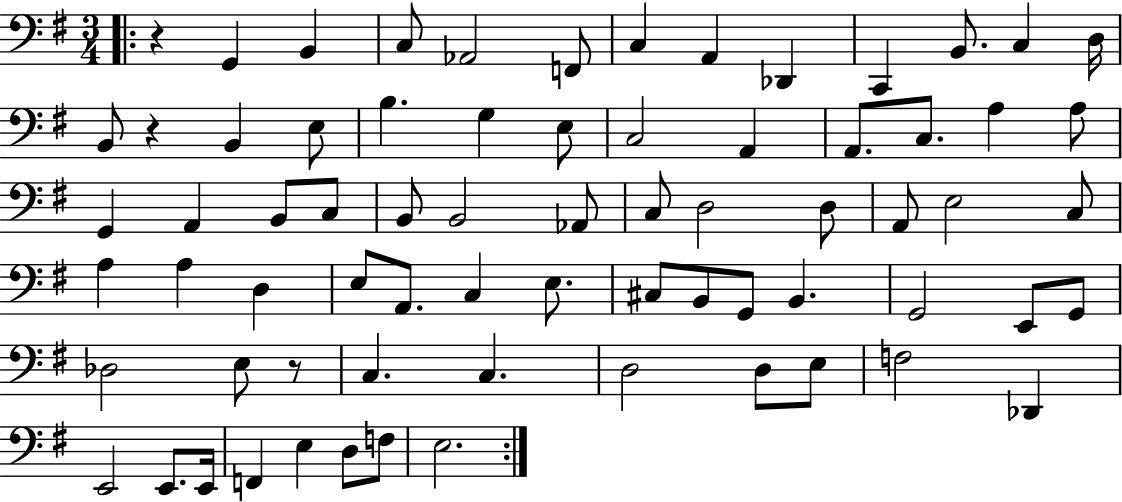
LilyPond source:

{
  \clef bass
  \numericTimeSignature
  \time 3/4
  \key g \major
  \repeat volta 2 { \bar ".|:" r4 g,4 b,4 | c8 aes,2 f,8 | c4 a,4 des,4 | c,4 b,8. c4 d16 | \break b,8 r4 b,4 e8 | b4. g4 e8 | c2 a,4 | a,8. c8. a4 a8 | \break g,4 a,4 b,8 c8 | b,8 b,2 aes,8 | c8 d2 d8 | a,8 e2 c8 | \break a4 a4 d4 | e8 a,8. c4 e8. | cis8 b,8 g,8 b,4. | g,2 e,8 g,8 | \break des2 e8 r8 | c4. c4. | d2 d8 e8 | f2 des,4 | \break e,2 e,8. e,16 | f,4 e4 d8 f8 | e2. | }
}